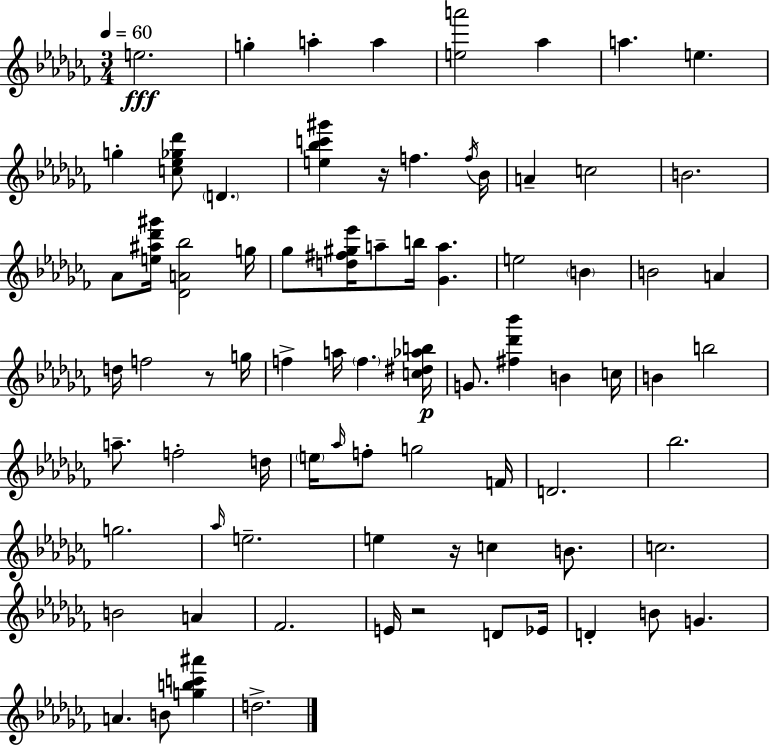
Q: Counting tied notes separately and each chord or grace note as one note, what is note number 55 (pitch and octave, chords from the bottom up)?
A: G5